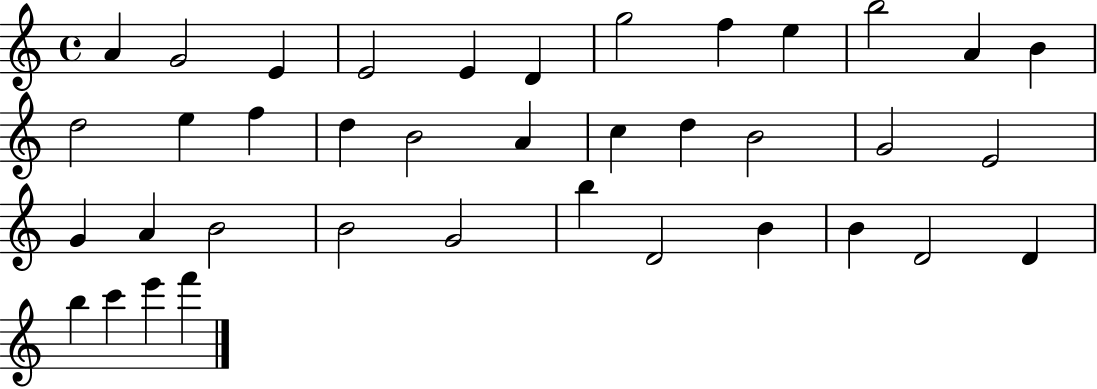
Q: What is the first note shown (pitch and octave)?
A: A4